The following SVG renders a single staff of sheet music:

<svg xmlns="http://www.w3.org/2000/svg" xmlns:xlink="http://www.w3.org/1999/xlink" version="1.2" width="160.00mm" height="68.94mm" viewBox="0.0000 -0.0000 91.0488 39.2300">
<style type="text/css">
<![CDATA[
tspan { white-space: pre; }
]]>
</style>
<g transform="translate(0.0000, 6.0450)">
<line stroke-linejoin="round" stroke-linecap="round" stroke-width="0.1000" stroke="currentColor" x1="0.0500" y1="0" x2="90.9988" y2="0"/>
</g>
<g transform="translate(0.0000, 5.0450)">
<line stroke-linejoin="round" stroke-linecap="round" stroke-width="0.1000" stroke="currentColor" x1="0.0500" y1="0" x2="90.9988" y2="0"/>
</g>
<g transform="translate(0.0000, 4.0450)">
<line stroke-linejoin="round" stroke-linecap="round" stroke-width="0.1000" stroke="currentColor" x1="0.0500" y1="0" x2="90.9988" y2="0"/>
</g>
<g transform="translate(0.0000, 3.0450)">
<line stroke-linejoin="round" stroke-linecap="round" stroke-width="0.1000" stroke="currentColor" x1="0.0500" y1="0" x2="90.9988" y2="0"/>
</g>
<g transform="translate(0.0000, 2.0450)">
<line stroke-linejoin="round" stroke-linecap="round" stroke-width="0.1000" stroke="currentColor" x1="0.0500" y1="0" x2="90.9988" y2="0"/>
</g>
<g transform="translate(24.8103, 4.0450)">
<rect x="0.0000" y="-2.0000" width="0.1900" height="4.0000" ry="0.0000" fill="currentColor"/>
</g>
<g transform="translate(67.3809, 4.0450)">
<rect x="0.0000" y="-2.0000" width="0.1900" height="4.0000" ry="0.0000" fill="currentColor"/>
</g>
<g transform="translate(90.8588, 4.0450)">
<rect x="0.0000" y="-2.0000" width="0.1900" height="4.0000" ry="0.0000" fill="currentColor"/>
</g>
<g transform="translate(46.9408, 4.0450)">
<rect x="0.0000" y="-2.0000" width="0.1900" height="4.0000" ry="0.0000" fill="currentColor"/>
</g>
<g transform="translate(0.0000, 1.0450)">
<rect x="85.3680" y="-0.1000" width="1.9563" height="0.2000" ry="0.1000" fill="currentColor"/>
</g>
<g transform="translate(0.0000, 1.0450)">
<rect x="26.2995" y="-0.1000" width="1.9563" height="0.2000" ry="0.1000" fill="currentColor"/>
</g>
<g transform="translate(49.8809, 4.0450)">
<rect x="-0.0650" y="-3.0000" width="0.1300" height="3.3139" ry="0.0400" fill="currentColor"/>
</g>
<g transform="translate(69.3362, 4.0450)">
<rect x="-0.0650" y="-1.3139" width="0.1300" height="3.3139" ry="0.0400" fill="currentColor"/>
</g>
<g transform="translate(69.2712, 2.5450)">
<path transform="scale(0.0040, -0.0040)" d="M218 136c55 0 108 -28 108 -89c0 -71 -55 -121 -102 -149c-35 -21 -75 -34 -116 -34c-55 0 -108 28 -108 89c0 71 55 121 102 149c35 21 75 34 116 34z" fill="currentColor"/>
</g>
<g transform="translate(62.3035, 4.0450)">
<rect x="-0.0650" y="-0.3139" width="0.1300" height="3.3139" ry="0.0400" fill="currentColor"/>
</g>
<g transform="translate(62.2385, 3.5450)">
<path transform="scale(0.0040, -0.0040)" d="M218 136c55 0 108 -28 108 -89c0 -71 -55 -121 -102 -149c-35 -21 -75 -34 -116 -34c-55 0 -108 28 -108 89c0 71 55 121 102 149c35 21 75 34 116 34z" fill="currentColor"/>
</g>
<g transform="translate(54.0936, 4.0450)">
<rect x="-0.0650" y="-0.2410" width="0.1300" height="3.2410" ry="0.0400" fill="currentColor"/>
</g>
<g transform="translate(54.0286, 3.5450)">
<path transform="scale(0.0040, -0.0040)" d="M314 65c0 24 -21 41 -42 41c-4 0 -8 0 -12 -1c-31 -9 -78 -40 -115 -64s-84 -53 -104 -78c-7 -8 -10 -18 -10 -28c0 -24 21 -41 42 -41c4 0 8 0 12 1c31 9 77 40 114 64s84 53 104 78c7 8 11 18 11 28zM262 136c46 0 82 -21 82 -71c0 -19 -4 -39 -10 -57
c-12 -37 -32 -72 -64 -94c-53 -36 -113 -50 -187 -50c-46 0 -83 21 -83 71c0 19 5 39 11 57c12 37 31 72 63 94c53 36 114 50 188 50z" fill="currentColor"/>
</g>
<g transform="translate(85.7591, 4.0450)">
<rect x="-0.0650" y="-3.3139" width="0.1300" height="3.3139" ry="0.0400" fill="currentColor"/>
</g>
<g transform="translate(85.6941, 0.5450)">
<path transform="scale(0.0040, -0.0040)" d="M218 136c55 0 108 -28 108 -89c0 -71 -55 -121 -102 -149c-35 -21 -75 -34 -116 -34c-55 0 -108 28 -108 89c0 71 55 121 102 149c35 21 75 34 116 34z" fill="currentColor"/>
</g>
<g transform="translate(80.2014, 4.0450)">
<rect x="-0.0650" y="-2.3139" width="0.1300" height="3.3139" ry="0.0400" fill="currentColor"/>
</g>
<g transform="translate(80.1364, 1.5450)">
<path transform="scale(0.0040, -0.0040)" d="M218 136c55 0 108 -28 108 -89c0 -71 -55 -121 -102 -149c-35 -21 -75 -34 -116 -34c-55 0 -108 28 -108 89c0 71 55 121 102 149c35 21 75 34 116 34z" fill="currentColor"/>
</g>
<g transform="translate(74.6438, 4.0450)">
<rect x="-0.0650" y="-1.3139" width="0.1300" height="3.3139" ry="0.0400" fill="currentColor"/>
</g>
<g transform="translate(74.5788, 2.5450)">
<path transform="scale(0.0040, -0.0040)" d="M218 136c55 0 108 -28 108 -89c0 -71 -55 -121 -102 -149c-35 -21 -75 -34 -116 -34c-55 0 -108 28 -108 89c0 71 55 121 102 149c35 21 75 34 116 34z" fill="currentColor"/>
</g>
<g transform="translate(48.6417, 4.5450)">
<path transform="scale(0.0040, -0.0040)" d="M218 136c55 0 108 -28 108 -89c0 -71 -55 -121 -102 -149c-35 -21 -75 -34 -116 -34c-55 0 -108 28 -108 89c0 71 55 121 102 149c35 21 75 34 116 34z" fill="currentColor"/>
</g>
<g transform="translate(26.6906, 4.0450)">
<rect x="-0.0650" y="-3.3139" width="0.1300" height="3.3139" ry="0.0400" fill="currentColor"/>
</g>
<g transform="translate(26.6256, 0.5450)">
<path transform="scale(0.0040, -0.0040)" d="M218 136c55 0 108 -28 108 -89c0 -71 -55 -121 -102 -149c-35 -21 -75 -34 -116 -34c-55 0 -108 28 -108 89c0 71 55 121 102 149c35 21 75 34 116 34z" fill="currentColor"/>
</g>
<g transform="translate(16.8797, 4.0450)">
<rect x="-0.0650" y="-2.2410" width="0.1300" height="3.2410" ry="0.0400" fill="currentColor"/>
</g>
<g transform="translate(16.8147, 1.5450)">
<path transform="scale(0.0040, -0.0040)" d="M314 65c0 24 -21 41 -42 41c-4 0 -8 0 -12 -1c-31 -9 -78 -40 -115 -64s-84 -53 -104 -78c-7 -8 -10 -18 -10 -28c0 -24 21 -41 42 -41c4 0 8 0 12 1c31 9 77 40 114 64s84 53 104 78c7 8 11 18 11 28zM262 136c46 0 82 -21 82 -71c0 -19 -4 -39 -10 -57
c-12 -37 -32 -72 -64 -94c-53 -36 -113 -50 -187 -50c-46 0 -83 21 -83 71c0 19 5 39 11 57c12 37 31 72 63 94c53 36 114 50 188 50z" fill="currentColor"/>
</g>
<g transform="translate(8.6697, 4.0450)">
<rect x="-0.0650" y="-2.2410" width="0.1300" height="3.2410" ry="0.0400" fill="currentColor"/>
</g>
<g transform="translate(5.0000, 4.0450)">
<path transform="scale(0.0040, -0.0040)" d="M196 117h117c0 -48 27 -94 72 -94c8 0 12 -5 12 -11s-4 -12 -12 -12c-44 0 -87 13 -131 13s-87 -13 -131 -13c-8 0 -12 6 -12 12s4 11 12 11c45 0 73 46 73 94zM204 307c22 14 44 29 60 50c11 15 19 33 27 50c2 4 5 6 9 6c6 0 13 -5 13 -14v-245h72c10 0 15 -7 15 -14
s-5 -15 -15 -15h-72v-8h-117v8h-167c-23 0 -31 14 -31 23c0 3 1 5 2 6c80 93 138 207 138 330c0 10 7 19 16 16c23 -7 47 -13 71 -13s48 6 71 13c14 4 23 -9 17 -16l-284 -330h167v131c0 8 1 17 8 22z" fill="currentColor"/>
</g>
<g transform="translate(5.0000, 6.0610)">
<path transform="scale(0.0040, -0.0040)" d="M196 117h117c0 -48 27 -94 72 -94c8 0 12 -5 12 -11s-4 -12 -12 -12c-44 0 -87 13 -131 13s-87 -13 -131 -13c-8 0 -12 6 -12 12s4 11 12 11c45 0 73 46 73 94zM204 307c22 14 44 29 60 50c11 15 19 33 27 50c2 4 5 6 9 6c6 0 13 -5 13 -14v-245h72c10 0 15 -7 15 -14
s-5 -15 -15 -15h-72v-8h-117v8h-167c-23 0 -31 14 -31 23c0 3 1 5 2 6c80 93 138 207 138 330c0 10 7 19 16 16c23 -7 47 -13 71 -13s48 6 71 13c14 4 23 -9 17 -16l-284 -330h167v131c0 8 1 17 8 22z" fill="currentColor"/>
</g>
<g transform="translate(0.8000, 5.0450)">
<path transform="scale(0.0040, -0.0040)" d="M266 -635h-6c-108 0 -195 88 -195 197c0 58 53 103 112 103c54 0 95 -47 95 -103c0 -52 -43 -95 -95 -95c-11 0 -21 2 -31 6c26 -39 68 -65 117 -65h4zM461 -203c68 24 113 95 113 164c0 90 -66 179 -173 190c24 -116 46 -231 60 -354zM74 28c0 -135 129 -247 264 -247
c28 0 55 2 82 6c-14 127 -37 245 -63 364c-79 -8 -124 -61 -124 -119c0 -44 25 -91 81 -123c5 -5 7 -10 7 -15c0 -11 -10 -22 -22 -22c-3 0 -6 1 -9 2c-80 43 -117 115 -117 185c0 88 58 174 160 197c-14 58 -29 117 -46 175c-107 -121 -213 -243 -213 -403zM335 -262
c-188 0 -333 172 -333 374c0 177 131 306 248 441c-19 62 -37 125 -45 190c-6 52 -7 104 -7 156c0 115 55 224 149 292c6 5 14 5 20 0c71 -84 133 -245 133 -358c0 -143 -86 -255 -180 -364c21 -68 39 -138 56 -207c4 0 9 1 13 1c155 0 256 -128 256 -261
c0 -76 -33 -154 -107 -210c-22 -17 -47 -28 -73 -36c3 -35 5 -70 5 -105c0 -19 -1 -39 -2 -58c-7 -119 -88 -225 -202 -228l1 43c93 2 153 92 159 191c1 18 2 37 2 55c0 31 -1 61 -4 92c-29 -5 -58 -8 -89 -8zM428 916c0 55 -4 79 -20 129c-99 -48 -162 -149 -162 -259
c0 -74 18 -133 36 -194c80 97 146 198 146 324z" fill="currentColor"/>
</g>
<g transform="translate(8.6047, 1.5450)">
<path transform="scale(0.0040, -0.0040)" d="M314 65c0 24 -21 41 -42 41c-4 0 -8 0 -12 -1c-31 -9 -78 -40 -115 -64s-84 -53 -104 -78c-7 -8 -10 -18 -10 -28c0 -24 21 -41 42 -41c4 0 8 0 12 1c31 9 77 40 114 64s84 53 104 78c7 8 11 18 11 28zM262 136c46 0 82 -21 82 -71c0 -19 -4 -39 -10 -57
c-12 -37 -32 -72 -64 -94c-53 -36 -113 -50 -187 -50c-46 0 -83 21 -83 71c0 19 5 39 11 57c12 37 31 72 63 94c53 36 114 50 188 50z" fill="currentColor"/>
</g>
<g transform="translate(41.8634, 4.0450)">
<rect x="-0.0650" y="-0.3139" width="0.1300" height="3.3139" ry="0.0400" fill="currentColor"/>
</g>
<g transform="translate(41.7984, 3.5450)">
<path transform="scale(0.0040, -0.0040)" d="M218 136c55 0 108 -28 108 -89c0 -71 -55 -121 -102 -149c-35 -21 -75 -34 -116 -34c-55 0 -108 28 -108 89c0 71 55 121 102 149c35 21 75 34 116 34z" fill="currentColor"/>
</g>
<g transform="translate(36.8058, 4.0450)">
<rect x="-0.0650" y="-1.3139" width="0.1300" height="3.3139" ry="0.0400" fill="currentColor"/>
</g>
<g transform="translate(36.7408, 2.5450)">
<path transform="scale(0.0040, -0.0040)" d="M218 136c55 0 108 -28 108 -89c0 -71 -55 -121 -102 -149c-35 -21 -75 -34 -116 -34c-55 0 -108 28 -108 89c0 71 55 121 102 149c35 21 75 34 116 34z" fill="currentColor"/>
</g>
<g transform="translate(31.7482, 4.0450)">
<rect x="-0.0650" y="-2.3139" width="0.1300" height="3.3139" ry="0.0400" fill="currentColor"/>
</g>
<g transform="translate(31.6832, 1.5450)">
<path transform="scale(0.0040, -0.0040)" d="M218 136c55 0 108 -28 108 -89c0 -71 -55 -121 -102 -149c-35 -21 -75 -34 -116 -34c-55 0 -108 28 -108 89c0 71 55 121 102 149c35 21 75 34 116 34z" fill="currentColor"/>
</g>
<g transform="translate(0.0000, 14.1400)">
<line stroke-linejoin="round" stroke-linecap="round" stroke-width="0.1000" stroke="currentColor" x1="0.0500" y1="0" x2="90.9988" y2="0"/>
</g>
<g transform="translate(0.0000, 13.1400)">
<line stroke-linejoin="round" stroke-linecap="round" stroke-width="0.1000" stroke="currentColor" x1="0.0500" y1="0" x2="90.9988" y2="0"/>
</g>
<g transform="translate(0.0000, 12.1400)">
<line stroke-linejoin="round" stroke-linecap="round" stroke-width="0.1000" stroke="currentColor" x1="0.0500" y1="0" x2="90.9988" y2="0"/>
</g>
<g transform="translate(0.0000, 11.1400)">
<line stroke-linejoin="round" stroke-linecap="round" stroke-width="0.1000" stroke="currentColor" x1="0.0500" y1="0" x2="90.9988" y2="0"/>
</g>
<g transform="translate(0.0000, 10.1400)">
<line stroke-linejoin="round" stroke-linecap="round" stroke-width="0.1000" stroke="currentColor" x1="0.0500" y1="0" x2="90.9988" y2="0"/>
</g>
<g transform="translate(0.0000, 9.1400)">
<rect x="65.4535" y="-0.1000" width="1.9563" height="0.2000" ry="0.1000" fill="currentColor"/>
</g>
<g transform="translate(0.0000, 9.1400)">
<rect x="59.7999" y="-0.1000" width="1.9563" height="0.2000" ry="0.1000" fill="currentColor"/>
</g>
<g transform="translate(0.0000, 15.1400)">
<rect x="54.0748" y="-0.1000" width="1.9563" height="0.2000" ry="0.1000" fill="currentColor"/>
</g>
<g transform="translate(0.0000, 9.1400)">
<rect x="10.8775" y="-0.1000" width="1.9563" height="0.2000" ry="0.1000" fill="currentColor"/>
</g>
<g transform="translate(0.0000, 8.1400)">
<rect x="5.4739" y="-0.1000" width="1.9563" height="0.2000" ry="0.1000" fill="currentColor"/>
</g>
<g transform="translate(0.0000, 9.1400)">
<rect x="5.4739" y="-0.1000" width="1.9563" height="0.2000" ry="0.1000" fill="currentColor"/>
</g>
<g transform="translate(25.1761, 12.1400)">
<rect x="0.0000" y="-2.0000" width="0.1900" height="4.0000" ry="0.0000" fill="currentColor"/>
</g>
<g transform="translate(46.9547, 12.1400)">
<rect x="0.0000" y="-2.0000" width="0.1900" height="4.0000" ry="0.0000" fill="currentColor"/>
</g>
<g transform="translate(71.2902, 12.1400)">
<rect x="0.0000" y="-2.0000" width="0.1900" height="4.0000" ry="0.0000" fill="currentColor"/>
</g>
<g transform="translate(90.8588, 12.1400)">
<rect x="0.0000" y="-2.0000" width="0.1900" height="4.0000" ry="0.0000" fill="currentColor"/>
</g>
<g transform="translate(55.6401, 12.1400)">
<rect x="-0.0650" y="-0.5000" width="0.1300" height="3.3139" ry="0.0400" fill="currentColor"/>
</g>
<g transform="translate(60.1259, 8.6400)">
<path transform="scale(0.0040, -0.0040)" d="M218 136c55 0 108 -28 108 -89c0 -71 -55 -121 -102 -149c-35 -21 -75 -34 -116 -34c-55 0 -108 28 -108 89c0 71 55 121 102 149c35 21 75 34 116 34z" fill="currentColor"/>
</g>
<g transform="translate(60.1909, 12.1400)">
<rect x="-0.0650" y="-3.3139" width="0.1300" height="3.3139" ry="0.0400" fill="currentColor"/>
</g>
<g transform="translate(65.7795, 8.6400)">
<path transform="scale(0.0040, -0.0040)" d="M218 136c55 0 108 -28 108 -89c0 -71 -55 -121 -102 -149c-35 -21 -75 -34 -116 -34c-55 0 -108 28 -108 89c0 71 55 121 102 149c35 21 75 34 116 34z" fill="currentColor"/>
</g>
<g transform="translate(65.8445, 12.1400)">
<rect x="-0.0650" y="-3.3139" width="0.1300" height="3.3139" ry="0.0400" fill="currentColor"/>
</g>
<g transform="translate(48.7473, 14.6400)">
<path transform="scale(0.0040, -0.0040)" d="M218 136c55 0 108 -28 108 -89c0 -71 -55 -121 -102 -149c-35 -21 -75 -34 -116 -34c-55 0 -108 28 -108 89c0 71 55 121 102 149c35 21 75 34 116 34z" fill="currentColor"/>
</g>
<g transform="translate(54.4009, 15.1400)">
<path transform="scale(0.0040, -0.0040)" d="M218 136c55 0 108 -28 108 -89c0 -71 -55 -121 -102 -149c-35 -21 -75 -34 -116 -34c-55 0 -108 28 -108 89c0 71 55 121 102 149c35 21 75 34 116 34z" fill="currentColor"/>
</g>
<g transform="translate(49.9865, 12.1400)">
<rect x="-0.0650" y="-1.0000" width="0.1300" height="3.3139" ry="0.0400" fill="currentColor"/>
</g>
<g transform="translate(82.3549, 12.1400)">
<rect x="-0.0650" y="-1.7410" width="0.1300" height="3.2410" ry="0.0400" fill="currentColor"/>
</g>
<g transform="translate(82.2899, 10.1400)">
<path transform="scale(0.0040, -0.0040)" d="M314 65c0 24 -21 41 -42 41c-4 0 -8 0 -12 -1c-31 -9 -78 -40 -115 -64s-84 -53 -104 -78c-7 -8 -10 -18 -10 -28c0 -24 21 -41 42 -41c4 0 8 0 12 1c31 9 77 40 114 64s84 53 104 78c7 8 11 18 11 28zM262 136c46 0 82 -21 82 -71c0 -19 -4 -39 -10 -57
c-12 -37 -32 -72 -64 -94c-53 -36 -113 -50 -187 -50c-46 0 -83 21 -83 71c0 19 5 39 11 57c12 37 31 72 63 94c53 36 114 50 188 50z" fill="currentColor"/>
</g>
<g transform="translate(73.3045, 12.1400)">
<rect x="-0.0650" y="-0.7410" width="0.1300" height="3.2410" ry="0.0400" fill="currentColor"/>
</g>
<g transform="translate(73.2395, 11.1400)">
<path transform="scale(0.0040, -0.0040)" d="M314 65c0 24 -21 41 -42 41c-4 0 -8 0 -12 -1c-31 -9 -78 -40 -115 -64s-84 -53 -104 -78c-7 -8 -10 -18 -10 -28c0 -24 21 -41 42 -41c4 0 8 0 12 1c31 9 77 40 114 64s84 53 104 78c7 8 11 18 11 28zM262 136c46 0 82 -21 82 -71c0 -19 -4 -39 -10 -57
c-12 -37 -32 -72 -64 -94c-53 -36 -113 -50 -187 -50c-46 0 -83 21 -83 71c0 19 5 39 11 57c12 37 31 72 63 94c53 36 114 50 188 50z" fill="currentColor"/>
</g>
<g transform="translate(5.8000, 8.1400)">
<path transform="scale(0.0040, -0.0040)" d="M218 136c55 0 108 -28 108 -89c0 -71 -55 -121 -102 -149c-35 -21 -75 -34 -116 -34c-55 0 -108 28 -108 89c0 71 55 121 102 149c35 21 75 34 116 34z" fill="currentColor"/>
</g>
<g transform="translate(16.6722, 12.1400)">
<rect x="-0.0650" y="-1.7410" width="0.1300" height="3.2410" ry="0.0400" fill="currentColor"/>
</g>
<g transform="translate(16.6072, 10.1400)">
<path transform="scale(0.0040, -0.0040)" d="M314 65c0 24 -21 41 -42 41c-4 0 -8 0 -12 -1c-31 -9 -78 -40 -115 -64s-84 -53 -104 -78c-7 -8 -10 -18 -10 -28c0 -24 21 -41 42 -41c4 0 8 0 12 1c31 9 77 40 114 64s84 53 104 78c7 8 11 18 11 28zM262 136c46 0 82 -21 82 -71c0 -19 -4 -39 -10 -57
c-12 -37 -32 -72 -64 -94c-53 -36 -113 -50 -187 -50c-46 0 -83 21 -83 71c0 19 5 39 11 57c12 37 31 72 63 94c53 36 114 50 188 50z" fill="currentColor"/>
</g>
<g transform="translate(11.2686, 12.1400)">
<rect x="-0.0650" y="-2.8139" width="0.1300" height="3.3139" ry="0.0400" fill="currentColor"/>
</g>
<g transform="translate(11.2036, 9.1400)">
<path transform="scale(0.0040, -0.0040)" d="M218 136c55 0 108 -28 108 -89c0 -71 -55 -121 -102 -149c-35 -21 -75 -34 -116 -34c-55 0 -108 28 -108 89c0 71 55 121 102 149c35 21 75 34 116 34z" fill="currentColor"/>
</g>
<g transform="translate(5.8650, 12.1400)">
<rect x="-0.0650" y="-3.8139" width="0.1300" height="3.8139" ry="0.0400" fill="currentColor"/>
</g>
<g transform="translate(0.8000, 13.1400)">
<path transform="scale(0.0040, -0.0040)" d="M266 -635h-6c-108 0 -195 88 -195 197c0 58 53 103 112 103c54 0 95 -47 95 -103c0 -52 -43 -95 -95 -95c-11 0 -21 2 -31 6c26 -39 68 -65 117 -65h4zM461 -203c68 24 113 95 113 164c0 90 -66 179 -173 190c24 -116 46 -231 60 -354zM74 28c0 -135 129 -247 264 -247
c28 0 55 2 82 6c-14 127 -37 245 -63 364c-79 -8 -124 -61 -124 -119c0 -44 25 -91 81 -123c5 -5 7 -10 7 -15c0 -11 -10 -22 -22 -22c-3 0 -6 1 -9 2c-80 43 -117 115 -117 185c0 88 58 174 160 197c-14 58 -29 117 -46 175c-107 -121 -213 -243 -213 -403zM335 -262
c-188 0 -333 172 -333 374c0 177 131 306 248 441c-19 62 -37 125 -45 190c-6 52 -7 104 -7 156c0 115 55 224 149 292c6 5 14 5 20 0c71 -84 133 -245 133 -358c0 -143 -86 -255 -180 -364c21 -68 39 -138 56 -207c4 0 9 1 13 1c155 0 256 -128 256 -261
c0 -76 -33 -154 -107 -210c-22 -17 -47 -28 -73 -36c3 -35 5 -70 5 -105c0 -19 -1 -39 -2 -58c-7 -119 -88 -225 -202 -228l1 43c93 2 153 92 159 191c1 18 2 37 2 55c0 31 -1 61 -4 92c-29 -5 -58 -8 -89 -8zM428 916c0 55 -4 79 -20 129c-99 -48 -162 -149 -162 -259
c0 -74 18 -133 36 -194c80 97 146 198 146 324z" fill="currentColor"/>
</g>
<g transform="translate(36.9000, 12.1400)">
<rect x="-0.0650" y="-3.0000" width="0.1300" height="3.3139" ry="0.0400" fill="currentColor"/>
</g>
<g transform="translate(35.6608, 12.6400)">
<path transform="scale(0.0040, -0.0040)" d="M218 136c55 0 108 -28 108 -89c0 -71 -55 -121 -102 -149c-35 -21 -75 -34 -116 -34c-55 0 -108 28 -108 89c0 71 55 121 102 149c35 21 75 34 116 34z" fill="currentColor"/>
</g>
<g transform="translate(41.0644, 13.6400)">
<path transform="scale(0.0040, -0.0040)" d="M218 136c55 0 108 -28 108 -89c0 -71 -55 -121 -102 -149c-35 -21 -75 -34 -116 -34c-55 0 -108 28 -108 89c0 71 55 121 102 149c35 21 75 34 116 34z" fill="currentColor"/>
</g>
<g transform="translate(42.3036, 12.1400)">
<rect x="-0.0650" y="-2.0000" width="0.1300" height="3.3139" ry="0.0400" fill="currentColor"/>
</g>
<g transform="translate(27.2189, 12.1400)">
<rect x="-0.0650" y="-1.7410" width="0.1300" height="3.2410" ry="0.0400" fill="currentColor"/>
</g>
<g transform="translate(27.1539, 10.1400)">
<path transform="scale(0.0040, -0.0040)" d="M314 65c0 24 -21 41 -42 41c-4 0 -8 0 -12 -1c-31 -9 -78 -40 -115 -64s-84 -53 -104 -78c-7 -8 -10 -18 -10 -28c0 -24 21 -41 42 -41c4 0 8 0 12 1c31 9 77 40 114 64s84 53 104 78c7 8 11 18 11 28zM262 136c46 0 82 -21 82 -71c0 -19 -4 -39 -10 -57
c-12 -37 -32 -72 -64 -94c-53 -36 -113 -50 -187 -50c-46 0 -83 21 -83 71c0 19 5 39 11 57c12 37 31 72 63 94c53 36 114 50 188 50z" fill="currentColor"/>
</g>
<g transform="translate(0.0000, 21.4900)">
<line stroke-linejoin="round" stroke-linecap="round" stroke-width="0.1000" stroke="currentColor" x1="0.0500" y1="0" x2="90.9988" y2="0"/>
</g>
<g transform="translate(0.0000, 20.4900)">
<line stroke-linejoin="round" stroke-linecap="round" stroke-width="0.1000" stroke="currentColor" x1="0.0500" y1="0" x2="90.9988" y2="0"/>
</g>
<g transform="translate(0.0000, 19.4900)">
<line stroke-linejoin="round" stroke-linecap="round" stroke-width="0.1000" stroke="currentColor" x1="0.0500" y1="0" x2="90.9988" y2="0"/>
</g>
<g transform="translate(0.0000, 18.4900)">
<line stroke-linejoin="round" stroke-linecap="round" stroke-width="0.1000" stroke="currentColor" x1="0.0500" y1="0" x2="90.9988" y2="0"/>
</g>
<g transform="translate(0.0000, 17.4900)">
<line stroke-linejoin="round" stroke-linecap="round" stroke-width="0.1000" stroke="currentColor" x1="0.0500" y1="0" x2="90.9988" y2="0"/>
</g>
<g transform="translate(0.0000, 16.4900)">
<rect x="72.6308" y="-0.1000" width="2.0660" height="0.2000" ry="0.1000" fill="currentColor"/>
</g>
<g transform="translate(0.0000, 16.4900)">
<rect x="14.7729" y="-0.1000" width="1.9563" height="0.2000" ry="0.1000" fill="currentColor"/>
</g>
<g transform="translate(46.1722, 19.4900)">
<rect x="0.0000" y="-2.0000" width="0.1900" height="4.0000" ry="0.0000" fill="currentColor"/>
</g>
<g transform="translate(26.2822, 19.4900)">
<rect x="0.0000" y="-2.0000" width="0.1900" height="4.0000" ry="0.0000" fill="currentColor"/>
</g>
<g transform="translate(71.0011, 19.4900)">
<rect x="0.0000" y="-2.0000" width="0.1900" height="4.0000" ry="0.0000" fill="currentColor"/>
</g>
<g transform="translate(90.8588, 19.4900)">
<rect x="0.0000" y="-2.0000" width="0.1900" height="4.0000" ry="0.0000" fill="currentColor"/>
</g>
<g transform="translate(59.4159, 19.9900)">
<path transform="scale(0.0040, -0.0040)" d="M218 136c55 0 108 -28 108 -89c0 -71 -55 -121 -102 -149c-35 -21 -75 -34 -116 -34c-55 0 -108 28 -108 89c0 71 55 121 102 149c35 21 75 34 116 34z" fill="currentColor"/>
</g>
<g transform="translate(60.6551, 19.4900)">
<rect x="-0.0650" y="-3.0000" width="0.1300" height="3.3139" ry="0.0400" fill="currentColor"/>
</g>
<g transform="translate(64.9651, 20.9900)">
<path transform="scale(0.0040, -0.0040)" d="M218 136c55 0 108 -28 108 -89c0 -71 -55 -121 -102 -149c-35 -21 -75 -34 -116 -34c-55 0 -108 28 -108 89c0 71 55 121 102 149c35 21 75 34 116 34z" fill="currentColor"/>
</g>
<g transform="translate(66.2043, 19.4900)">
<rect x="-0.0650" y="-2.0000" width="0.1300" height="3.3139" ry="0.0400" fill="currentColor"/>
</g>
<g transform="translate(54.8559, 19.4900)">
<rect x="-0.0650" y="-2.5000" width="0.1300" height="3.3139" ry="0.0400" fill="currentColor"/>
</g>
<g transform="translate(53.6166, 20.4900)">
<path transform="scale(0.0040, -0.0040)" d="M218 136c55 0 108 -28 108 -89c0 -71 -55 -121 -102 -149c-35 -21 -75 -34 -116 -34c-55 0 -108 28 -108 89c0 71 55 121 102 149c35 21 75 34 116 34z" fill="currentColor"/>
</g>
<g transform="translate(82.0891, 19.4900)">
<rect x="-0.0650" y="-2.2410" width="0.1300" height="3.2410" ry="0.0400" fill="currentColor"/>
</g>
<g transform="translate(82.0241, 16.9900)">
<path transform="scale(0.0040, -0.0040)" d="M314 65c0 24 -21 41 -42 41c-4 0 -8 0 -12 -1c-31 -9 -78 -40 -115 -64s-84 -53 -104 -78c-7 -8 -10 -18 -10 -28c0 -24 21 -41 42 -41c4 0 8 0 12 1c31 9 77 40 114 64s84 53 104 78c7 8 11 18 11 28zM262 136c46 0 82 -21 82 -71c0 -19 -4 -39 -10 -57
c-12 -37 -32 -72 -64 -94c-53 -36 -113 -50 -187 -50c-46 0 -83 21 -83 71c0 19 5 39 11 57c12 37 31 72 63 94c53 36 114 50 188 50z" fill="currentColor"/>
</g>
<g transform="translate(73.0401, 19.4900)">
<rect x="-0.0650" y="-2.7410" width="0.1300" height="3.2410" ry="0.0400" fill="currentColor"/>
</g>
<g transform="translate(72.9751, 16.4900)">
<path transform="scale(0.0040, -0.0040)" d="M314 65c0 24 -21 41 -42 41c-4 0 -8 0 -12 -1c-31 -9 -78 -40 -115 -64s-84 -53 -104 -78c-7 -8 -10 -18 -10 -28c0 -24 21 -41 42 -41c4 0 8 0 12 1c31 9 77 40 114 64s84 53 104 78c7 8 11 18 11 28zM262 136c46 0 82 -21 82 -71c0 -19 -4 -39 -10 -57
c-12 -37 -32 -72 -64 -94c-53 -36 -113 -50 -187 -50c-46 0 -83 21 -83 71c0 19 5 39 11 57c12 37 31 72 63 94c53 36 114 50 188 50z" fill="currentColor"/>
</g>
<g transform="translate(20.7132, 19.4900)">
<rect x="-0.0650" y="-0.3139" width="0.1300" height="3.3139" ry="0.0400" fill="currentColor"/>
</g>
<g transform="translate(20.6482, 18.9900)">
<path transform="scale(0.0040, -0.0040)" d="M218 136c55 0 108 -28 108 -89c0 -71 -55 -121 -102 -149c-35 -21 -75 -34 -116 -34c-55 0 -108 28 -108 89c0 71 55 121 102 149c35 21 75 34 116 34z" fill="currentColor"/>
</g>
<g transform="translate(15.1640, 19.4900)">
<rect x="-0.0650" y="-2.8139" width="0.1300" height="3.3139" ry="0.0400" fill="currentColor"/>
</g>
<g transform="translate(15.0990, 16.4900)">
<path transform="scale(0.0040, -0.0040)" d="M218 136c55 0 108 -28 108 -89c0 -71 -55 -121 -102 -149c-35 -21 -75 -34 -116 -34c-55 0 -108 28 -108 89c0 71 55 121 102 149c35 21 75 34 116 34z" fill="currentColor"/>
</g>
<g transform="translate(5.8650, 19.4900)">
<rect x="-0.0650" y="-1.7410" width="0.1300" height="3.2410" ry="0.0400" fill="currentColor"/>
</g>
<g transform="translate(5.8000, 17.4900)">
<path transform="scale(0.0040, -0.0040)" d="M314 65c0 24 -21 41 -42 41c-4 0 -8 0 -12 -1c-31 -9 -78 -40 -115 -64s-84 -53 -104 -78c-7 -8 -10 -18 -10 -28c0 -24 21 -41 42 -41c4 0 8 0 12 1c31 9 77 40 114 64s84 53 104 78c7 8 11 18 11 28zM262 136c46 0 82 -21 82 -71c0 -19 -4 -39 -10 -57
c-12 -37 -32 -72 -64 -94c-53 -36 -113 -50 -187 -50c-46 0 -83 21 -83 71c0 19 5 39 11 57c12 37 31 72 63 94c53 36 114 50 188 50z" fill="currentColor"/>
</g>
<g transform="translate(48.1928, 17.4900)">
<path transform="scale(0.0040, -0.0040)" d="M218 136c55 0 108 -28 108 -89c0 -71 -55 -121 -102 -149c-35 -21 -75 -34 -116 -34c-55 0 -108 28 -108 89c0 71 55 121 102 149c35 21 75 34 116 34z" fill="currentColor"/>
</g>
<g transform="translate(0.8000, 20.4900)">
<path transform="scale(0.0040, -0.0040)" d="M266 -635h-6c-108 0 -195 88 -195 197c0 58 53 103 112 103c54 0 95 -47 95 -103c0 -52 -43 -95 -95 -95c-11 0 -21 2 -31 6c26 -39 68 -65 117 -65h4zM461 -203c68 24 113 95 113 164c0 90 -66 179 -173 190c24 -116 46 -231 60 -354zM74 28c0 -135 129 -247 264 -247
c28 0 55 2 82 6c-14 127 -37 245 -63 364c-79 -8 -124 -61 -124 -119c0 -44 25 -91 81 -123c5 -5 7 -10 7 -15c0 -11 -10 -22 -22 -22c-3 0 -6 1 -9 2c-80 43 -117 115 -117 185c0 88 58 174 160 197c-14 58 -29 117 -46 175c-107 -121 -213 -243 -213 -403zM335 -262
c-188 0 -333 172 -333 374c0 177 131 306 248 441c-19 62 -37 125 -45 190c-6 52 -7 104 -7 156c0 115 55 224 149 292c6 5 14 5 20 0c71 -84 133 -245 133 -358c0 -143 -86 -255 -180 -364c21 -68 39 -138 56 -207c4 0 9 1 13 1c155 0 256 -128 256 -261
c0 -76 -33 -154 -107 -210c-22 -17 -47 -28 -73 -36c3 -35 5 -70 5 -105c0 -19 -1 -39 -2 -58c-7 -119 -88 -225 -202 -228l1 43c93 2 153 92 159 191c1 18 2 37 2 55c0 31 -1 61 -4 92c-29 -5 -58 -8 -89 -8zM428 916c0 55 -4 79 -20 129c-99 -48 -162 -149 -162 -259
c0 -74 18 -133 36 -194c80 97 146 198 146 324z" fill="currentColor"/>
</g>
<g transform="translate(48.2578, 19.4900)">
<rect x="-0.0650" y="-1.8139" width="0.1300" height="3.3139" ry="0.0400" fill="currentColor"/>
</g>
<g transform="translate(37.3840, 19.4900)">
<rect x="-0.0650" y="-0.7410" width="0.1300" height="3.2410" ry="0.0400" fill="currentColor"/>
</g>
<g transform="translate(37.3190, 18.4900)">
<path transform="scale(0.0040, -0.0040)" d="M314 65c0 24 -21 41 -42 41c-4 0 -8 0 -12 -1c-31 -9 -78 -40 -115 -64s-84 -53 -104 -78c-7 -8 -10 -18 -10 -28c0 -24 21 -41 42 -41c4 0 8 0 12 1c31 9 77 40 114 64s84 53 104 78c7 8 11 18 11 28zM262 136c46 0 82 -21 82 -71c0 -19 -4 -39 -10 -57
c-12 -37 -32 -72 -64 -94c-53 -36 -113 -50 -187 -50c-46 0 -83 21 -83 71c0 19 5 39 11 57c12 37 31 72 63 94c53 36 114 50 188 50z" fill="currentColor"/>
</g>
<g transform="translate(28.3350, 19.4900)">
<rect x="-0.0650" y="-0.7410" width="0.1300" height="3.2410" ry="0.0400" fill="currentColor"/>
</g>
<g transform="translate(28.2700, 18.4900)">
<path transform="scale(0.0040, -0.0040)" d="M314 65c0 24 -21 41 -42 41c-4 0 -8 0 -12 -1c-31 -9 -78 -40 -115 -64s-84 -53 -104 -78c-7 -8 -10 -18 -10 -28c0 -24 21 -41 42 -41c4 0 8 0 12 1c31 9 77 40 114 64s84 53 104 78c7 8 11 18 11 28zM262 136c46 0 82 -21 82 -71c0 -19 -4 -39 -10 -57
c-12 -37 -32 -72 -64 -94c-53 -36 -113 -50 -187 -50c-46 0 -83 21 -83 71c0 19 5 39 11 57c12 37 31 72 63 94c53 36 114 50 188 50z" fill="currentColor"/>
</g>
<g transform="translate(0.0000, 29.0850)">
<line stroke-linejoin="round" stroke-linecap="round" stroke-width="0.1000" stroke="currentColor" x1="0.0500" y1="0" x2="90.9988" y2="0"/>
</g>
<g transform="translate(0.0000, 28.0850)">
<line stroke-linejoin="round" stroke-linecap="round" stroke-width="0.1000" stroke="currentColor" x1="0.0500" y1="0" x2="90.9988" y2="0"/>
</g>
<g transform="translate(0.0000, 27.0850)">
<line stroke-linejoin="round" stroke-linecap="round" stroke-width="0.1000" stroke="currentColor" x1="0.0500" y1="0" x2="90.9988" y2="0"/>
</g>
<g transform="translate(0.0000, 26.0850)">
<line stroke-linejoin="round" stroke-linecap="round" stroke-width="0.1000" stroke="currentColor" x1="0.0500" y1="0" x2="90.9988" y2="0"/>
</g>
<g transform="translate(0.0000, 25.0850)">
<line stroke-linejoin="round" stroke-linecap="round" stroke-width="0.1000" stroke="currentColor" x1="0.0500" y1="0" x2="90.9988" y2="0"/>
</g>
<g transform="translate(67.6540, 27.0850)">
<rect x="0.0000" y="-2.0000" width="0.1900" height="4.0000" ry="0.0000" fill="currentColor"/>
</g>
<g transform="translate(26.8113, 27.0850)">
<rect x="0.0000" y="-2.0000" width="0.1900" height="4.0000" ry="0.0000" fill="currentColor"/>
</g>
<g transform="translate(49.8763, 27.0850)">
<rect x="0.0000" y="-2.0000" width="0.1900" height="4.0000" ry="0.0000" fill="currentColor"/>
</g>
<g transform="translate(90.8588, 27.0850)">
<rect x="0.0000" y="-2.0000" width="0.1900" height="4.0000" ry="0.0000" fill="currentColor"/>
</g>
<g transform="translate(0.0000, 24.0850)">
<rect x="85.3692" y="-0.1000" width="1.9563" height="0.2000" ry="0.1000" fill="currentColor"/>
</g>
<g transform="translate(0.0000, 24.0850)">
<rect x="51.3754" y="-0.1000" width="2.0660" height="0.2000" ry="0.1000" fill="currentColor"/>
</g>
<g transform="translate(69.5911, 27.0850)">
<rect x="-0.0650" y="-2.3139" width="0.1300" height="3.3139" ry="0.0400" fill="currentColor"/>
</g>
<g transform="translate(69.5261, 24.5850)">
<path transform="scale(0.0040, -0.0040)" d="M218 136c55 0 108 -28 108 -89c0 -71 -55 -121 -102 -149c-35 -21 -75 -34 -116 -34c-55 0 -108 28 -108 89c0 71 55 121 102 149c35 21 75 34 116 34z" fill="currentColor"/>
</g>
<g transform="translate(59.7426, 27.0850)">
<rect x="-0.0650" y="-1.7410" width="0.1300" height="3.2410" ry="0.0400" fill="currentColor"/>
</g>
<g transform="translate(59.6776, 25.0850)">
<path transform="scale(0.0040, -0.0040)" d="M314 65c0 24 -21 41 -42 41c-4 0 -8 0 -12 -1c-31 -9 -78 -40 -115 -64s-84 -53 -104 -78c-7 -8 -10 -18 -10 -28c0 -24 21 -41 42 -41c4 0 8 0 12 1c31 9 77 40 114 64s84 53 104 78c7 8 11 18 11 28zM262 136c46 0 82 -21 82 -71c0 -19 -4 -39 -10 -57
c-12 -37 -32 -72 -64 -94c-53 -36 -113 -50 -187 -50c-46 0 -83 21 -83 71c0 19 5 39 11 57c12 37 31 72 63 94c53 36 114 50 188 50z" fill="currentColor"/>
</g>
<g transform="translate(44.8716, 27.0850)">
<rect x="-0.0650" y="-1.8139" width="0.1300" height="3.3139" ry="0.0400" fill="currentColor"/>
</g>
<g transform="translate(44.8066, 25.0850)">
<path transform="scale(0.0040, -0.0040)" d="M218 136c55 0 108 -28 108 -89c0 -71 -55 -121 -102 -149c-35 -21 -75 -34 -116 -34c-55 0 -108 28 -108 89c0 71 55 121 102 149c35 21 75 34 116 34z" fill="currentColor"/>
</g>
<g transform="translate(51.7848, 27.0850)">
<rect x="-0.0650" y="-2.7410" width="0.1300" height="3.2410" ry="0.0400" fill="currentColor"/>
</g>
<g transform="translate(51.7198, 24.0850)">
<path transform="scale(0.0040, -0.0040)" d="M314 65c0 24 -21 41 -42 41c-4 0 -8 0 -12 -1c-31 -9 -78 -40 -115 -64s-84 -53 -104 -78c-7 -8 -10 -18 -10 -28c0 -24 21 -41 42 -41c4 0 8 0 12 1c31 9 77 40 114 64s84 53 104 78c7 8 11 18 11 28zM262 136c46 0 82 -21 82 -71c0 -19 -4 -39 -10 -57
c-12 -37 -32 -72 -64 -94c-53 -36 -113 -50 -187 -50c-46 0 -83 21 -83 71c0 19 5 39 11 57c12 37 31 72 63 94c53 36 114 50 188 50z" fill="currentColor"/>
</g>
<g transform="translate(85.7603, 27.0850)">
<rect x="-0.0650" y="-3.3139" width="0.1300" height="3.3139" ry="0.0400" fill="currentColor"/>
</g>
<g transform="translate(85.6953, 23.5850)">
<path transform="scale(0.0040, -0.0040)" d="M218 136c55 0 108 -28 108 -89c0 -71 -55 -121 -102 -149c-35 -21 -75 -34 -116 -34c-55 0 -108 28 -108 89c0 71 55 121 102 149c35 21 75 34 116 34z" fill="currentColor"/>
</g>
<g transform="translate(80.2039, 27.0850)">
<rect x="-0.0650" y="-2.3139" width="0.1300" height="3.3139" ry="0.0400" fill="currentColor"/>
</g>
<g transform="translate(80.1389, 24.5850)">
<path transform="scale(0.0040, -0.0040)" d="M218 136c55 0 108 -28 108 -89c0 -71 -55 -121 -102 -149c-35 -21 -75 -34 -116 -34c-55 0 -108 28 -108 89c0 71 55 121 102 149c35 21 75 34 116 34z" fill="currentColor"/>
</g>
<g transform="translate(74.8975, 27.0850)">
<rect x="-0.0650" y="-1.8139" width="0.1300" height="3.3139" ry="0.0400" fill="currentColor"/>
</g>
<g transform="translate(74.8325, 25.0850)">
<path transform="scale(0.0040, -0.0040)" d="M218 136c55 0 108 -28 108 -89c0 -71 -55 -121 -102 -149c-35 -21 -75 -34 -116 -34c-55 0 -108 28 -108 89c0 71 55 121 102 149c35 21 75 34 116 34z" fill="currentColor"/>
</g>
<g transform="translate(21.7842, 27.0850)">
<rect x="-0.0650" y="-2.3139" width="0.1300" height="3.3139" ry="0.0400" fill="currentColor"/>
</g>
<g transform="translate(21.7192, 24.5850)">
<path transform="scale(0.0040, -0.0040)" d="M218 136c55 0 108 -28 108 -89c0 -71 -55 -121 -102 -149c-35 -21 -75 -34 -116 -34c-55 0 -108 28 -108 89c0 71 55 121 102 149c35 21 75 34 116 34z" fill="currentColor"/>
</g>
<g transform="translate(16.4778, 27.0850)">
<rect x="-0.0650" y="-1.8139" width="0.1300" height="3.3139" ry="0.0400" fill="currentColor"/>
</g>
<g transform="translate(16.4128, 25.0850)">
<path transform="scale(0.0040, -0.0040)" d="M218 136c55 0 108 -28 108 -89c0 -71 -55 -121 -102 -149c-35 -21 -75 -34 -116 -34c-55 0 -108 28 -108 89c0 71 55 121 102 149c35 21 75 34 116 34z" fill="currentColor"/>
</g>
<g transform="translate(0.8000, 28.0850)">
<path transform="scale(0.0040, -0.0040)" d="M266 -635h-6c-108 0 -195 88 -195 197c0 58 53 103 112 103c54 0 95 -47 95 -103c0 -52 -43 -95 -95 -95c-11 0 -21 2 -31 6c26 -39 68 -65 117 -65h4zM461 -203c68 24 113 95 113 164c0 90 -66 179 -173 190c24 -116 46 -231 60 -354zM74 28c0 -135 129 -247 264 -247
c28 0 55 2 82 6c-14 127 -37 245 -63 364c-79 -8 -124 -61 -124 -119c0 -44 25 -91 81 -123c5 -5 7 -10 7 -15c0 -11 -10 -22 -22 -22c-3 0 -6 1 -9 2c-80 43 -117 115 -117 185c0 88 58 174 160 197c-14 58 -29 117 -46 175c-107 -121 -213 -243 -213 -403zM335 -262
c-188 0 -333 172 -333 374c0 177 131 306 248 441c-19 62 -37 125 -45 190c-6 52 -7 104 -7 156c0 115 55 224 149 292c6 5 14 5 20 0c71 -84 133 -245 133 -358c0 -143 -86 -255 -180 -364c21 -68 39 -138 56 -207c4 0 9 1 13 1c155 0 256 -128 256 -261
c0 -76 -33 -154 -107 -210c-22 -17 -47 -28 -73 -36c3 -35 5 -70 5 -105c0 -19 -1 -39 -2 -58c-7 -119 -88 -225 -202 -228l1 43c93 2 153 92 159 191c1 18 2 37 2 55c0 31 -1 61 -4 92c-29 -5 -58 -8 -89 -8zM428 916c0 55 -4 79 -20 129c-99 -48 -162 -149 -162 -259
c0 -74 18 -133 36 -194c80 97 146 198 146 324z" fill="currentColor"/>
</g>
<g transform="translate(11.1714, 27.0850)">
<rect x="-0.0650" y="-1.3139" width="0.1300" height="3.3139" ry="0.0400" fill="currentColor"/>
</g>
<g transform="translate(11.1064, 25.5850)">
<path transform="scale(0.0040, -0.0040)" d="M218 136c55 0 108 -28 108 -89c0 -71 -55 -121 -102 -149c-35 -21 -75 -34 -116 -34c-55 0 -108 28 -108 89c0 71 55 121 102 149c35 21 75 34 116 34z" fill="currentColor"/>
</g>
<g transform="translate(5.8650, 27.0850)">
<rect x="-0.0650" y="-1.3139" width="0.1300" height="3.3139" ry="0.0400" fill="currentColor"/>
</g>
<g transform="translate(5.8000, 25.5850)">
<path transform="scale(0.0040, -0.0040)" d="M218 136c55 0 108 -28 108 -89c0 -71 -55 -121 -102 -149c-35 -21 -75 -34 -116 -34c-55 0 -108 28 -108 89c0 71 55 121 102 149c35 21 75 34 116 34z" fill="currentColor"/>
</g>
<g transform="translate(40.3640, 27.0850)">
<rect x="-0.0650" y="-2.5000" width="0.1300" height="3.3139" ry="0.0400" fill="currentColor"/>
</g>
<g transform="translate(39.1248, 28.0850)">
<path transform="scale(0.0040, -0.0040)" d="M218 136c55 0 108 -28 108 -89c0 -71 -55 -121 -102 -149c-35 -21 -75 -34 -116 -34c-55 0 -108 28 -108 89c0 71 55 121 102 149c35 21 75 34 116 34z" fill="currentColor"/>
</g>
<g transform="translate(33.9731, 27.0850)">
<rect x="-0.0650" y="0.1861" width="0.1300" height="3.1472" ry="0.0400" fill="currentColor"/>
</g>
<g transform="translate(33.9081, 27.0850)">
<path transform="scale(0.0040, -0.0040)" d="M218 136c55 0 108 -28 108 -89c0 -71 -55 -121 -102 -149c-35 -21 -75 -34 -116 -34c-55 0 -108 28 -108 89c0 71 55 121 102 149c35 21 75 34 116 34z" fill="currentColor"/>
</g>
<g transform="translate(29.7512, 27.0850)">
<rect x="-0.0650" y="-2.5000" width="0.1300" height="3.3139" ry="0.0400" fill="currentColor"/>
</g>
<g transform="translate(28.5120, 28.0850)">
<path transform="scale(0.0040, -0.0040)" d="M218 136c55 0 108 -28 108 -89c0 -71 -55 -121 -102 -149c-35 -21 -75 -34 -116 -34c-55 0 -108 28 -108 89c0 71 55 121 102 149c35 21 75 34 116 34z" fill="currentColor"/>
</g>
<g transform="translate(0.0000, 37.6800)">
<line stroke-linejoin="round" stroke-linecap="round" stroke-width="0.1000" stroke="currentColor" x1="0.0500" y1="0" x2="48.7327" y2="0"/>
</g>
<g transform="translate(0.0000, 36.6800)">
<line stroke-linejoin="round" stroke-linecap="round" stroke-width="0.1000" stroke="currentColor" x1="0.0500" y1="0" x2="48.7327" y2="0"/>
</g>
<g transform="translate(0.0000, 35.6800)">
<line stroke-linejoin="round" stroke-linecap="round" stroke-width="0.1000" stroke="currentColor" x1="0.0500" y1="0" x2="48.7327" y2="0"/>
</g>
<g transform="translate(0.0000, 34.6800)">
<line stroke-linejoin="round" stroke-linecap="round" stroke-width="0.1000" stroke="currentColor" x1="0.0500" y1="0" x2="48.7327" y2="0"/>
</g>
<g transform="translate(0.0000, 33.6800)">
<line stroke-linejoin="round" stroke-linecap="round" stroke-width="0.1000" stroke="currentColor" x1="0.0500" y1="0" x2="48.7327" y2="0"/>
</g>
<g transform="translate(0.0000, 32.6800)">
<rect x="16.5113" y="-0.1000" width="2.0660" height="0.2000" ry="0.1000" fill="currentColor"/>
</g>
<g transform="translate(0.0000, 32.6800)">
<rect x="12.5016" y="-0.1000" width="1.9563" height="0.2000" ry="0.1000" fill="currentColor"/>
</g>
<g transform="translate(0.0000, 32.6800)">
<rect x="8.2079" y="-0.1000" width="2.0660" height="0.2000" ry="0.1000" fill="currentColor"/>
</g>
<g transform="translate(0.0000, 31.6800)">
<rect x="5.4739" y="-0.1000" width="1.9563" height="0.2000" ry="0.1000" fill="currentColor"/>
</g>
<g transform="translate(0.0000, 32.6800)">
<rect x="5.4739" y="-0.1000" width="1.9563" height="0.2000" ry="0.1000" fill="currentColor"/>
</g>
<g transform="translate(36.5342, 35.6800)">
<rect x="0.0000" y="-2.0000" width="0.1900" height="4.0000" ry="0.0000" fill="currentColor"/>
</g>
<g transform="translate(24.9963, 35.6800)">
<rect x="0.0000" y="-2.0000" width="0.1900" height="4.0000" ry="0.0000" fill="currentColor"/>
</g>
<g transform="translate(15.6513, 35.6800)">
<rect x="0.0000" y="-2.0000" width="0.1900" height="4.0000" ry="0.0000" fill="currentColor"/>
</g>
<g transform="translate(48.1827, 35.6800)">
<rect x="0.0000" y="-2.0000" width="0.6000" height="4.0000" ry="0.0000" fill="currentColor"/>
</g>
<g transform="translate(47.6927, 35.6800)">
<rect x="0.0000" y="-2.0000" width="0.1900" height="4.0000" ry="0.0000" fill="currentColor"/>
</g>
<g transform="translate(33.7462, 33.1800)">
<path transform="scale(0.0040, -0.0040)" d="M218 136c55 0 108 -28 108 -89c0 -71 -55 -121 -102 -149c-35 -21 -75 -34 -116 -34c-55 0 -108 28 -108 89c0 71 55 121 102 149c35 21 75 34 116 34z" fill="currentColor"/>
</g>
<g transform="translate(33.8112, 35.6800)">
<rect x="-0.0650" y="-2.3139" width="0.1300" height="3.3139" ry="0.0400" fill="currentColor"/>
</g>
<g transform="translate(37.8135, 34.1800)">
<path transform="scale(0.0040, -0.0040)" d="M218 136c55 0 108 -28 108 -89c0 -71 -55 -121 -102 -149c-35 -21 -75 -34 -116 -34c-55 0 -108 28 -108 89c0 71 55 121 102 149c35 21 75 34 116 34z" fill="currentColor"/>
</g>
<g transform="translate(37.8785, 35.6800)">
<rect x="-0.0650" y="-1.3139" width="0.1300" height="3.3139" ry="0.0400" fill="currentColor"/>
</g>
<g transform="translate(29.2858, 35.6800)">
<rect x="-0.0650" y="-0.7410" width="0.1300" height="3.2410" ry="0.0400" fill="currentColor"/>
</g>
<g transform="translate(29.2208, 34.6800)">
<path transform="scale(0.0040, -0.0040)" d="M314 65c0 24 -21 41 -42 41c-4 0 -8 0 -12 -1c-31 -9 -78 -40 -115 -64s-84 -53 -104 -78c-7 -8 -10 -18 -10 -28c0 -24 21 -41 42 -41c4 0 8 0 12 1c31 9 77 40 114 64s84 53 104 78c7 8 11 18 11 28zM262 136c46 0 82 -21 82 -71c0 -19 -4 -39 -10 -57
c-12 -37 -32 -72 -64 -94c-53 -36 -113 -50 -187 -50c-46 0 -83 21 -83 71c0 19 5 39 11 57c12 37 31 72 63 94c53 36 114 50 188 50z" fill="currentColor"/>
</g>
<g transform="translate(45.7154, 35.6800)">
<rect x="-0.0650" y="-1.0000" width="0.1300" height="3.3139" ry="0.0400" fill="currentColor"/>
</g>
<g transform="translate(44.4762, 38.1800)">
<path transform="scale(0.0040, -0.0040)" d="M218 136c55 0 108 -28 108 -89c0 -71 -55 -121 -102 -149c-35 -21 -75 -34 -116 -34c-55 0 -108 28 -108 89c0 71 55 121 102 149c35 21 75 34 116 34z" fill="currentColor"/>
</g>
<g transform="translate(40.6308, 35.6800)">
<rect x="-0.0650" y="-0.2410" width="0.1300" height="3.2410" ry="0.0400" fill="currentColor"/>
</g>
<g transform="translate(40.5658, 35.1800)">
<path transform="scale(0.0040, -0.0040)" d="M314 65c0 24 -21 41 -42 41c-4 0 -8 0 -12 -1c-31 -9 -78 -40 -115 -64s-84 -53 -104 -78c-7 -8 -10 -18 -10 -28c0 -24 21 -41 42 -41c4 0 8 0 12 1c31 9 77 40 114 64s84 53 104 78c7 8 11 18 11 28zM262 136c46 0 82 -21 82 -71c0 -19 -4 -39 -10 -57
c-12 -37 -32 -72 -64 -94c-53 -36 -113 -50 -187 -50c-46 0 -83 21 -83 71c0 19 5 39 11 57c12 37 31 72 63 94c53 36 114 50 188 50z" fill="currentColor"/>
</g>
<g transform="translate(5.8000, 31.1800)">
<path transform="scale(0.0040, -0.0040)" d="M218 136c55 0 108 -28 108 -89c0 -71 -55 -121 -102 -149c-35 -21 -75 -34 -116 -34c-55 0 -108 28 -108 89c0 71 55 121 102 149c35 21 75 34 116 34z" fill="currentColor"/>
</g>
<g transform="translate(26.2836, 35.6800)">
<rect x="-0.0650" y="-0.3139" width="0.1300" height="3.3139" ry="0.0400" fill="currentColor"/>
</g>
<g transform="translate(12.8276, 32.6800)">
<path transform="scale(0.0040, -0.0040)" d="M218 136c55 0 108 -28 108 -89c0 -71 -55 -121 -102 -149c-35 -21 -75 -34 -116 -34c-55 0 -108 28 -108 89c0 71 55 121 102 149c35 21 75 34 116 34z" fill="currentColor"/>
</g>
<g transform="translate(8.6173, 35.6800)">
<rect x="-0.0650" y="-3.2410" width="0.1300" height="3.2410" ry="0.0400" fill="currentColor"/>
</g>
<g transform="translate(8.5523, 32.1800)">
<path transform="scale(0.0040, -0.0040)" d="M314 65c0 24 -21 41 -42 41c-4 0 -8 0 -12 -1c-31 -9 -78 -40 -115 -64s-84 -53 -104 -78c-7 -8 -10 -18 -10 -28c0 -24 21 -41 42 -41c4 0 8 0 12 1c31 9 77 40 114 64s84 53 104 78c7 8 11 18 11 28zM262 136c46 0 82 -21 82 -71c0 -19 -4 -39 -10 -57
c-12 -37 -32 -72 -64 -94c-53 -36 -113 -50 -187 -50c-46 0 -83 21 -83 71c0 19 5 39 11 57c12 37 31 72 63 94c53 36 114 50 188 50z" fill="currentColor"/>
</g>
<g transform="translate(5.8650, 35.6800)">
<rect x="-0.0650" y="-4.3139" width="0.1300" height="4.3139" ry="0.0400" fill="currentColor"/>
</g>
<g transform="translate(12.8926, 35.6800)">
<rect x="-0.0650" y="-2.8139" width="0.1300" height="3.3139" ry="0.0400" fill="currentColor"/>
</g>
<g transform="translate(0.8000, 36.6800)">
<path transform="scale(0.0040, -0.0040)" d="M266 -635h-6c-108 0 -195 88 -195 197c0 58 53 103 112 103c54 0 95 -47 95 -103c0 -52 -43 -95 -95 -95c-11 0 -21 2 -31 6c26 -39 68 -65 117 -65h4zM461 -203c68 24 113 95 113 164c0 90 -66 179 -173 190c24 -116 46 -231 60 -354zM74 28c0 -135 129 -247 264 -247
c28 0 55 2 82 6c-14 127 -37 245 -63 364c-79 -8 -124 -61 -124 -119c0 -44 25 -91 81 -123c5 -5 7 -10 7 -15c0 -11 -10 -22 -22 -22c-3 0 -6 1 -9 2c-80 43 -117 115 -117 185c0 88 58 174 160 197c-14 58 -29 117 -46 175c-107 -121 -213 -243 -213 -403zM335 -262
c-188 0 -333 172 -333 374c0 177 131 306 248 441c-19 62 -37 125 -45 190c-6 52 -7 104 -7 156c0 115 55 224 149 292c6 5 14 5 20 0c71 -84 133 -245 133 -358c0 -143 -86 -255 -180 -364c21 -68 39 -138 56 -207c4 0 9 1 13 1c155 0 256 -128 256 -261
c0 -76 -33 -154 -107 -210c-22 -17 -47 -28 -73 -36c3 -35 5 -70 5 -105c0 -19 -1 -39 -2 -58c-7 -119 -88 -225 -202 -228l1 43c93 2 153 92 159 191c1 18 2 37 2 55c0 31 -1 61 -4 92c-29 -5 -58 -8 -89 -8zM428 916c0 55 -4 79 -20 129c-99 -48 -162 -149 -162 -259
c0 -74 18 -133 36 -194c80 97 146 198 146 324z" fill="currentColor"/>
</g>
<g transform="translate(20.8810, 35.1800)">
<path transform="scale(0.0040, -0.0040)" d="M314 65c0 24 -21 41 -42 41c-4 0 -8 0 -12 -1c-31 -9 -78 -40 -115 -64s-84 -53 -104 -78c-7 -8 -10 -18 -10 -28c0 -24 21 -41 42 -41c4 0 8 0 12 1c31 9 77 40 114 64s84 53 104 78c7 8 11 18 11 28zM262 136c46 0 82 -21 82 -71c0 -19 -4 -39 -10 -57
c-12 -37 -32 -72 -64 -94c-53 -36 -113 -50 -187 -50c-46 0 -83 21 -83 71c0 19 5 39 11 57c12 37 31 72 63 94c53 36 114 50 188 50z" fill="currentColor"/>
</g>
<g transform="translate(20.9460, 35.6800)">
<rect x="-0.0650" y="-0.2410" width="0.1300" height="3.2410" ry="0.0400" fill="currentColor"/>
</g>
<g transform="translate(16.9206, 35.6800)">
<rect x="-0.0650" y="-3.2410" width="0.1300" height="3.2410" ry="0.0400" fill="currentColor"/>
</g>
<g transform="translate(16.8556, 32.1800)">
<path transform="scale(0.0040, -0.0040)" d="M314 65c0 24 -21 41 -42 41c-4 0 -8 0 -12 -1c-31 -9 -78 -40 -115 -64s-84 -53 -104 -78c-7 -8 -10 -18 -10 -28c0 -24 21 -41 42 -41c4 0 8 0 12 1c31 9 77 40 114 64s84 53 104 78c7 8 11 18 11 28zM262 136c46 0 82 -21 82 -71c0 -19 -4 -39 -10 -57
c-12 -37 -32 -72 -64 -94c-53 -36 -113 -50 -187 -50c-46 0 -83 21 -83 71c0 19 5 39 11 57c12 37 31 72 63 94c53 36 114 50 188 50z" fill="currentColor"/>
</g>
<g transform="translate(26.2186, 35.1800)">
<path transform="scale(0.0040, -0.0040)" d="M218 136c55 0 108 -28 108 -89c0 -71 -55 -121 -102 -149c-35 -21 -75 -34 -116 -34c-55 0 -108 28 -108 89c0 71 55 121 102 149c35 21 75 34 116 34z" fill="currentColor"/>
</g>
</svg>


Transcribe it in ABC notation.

X:1
T:
M:4/4
L:1/8
K:C
g4 g4 | b2 g2 e2 c2 | A2 c4 c2 | e2 e2 g2 b2 |
c'2 a2 f4 | f4 A2 F2 | D2 C2 b2 b2 | d4 f4 |
f4 a2 c2 | d4 d4 | f2 G2 A2 F2 | a4 g4 |
e2 e2 f2 g2 | G2 B2 G2 f2 | a4 f4 | g2 f2 g2 b2 |
d'2 b4 a2 | b4 c4 | c2 d4 g2 | e2 c4 D2 |]